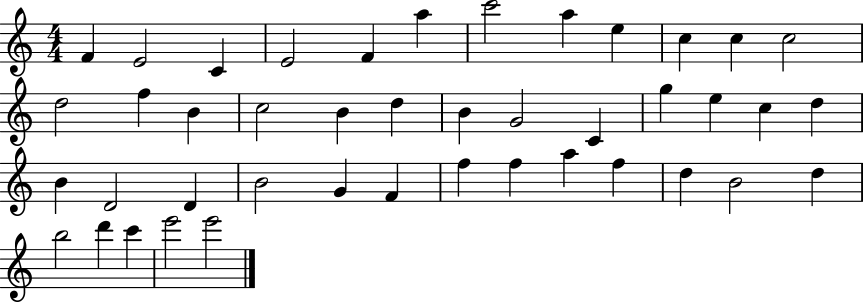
F4/q E4/h C4/q E4/h F4/q A5/q C6/h A5/q E5/q C5/q C5/q C5/h D5/h F5/q B4/q C5/h B4/q D5/q B4/q G4/h C4/q G5/q E5/q C5/q D5/q B4/q D4/h D4/q B4/h G4/q F4/q F5/q F5/q A5/q F5/q D5/q B4/h D5/q B5/h D6/q C6/q E6/h E6/h